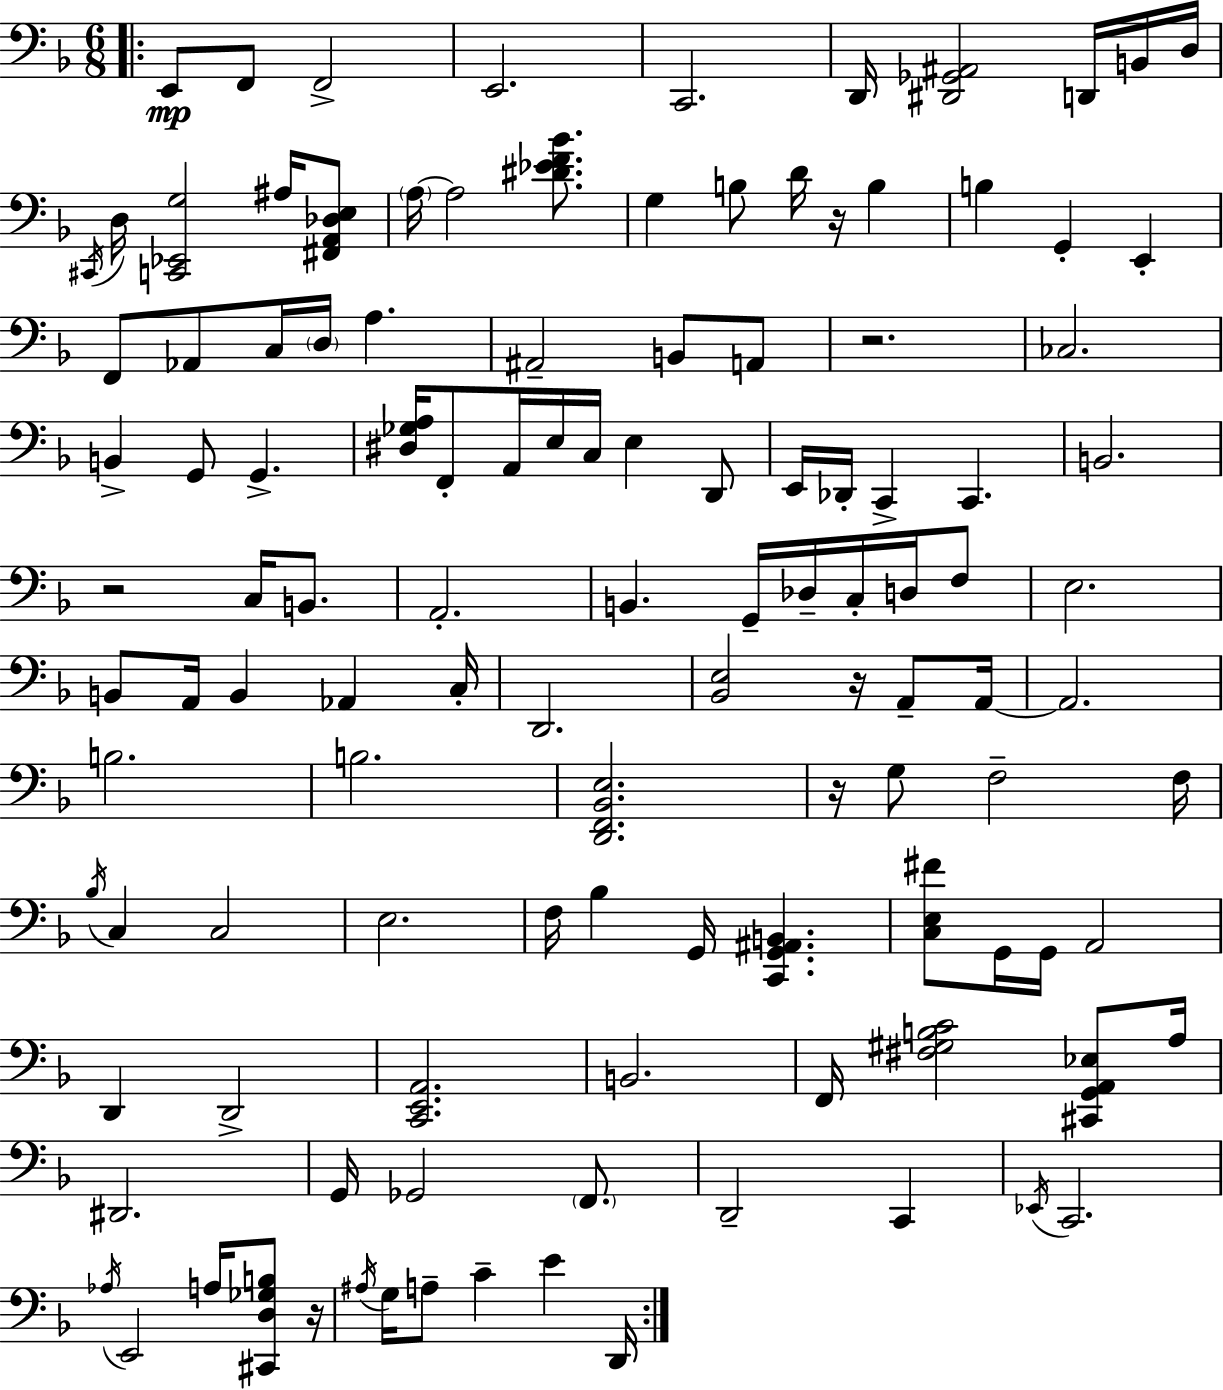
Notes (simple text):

E2/e F2/e F2/h E2/h. C2/h. D2/s [D#2,Gb2,A#2]/h D2/s B2/s D3/s {C#2/s} D3/s [C2,Eb2,G3]/h A#3/s [F#2,A2,Db3,E3]/e A3/s A3/h [D#4,Eb4,F4,Bb4]/e. G3/q B3/e D4/s R/s B3/q B3/q G2/q E2/q F2/e Ab2/e C3/s D3/s A3/q. A#2/h B2/e A2/e R/h. Cb3/h. B2/q G2/e G2/q. [D#3,Gb3,A3]/s F2/e A2/s E3/s C3/s E3/q D2/e E2/s Db2/s C2/q C2/q. B2/h. R/h C3/s B2/e. A2/h. B2/q. G2/s Db3/s C3/s D3/s F3/e E3/h. B2/e A2/s B2/q Ab2/q C3/s D2/h. [Bb2,E3]/h R/s A2/e A2/s A2/h. B3/h. B3/h. [D2,F2,Bb2,E3]/h. R/s G3/e F3/h F3/s {Bb3/s} C3/q C3/h E3/h. F3/s Bb3/q G2/s [C2,G2,A#2,B2]/q. [C3,E3,F#4]/e G2/s G2/s A2/h D2/q D2/h [C2,E2,A2]/h. B2/h. F2/s [F#3,G#3,B3,C4]/h [C#2,G2,A2,Eb3]/e A3/s D#2/h. G2/s Gb2/h F2/e. D2/h C2/q {Eb2/s} C2/h. {Ab3/s} E2/h A3/s [C#2,D3,Gb3,B3]/e R/s {A#3/s} G3/s A3/e C4/q E4/q D2/s